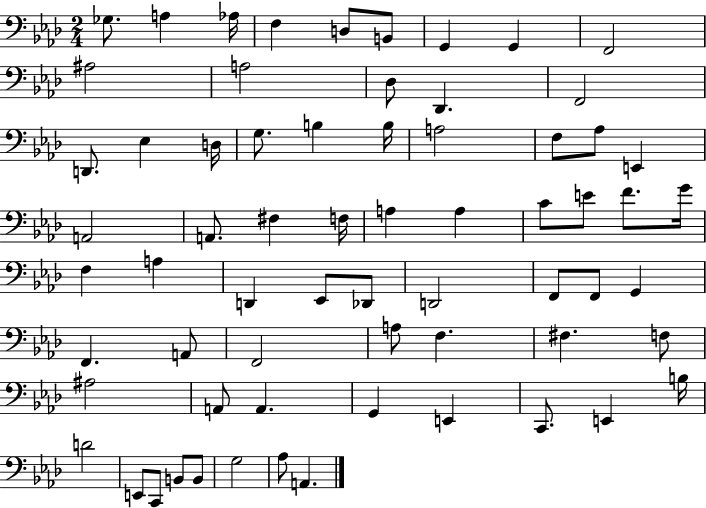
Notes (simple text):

Gb3/e. A3/q Ab3/s F3/q D3/e B2/e G2/q G2/q F2/h A#3/h A3/h Db3/e Db2/q. F2/h D2/e. Eb3/q D3/s G3/e. B3/q B3/s A3/h F3/e Ab3/e E2/q A2/h A2/e. F#3/q F3/s A3/q A3/q C4/e E4/e F4/e. G4/s F3/q A3/q D2/q Eb2/e Db2/e D2/h F2/e F2/e G2/q F2/q. A2/e F2/h A3/e F3/q. F#3/q. F3/e A#3/h A2/e A2/q. G2/q E2/q C2/e. E2/q B3/s D4/h E2/e C2/e B2/e B2/e G3/h Ab3/e A2/q.